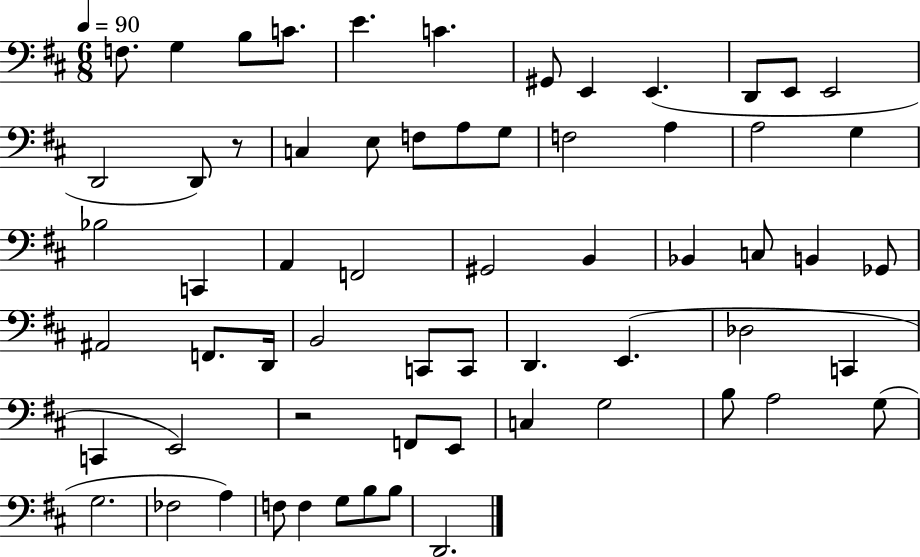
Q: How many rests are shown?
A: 2